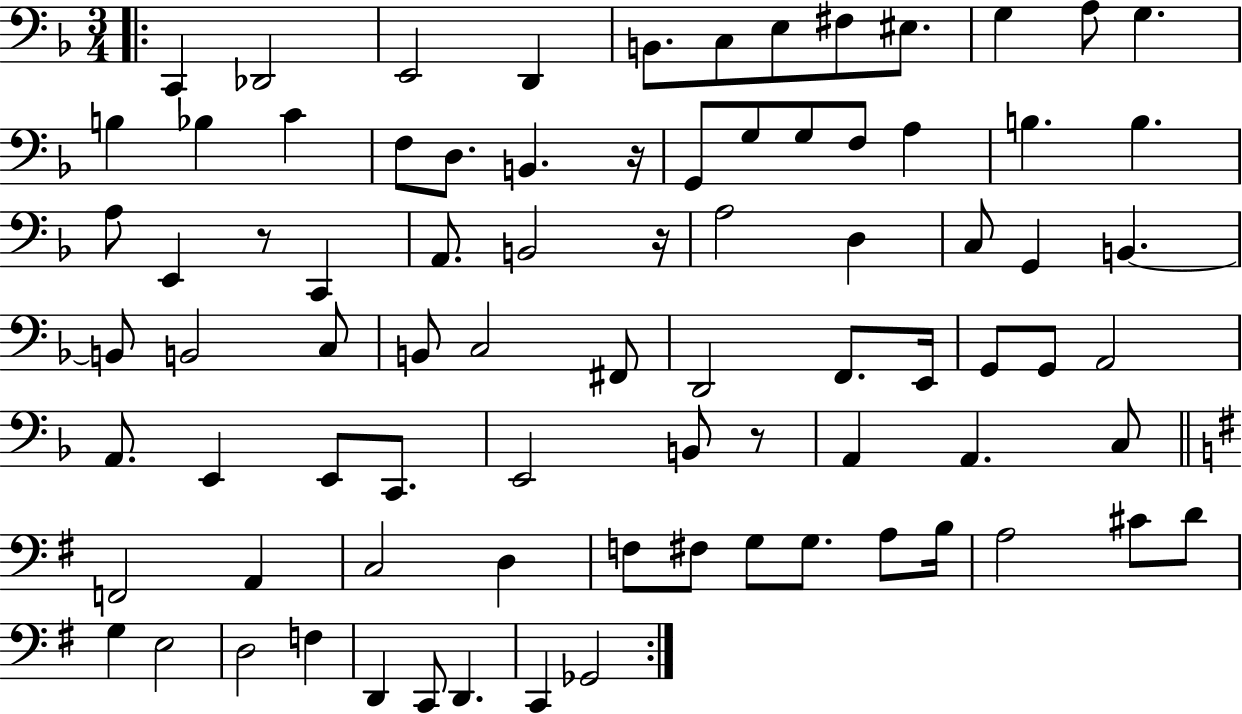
{
  \clef bass
  \numericTimeSignature
  \time 3/4
  \key f \major
  \repeat volta 2 { \bar ".|:" c,4 des,2 | e,2 d,4 | b,8. c8 e8 fis8 eis8. | g4 a8 g4. | \break b4 bes4 c'4 | f8 d8. b,4. r16 | g,8 g8 g8 f8 a4 | b4. b4. | \break a8 e,4 r8 c,4 | a,8. b,2 r16 | a2 d4 | c8 g,4 b,4.~ | \break b,8 b,2 c8 | b,8 c2 fis,8 | d,2 f,8. e,16 | g,8 g,8 a,2 | \break a,8. e,4 e,8 c,8. | e,2 b,8 r8 | a,4 a,4. c8 | \bar "||" \break \key e \minor f,2 a,4 | c2 d4 | f8 fis8 g8 g8. a8 b16 | a2 cis'8 d'8 | \break g4 e2 | d2 f4 | d,4 c,8 d,4. | c,4 ges,2 | \break }
}